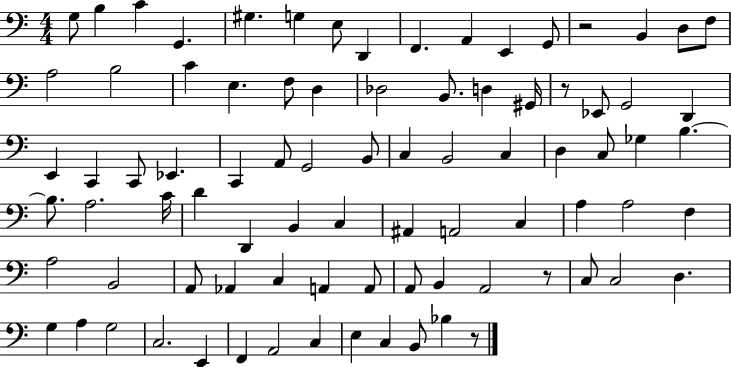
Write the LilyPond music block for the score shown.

{
  \clef bass
  \numericTimeSignature
  \time 4/4
  \key c \major
  g8 b4 c'4 g,4. | gis4. g4 e8 d,4 | f,4. a,4 e,4 g,8 | r2 b,4 d8 f8 | \break a2 b2 | c'4 e4. f8 d4 | des2 b,8. d4 gis,16 | r8 ees,8 g,2 d,4 | \break e,4 c,4 c,8 ees,4. | c,4 a,8 g,2 b,8 | c4 b,2 c4 | d4 c8 ges4 b4.~ | \break b8. a2. c'16 | d'4 d,4 b,4 c4 | ais,4 a,2 c4 | a4 a2 f4 | \break a2 b,2 | a,8 aes,4 c4 a,4 a,8 | a,8 b,4 a,2 r8 | c8 c2 d4. | \break g4 a4 g2 | c2. e,4 | f,4 a,2 c4 | e4 c4 b,8 bes4 r8 | \break \bar "|."
}